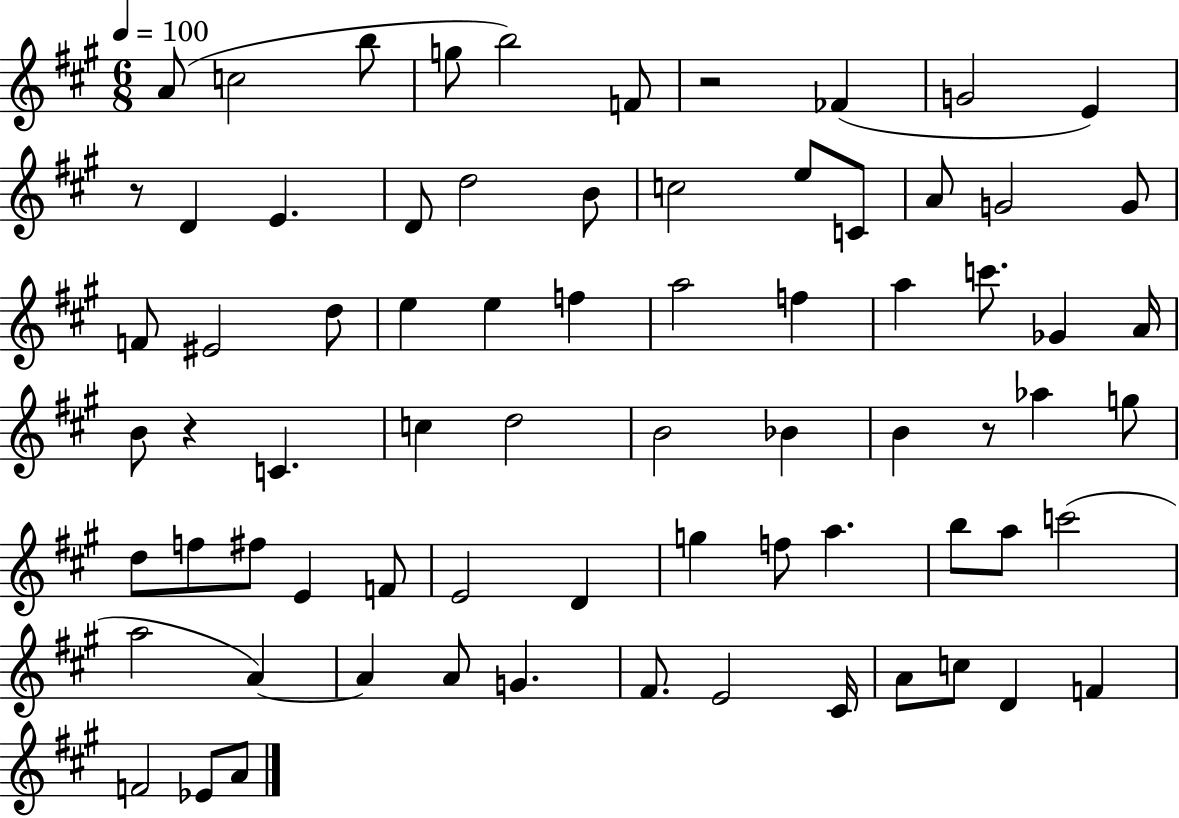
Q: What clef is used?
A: treble